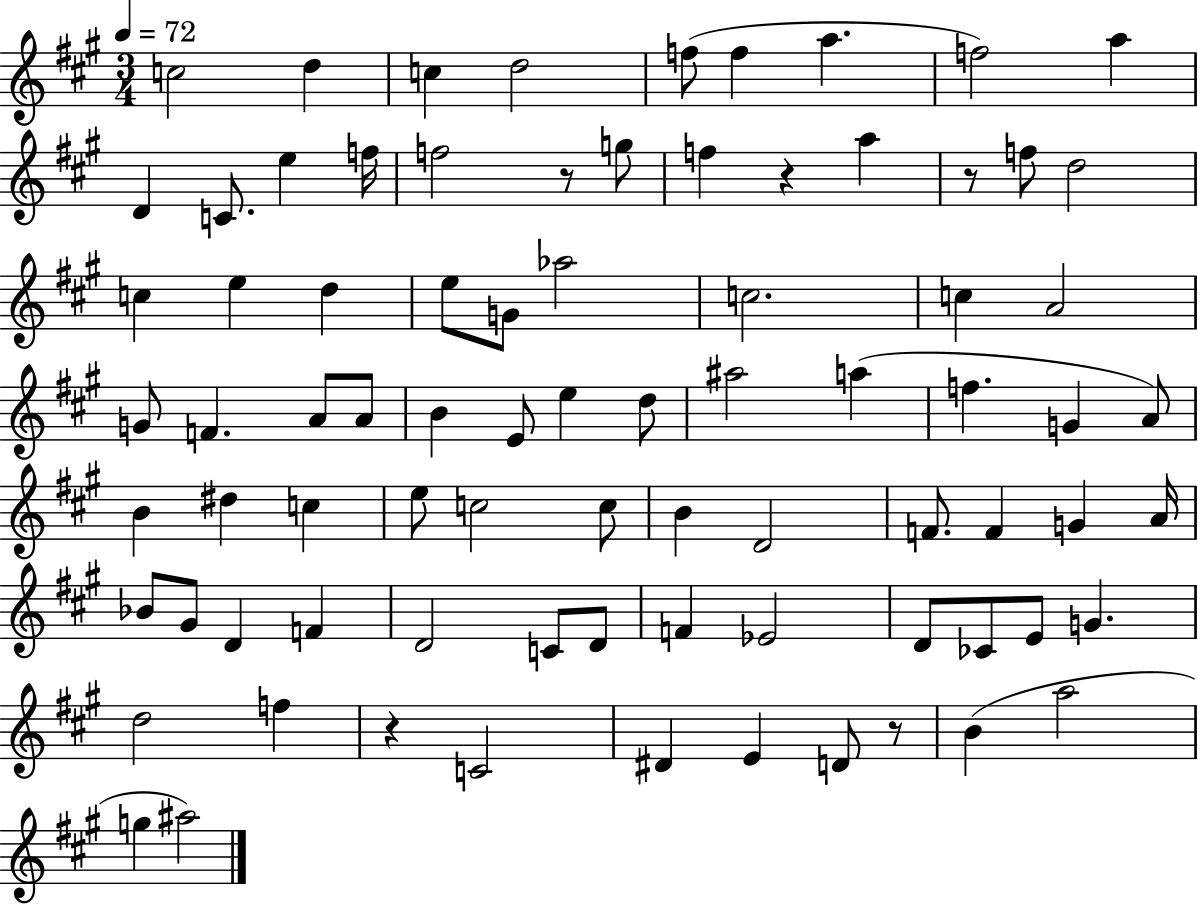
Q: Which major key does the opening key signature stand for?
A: A major